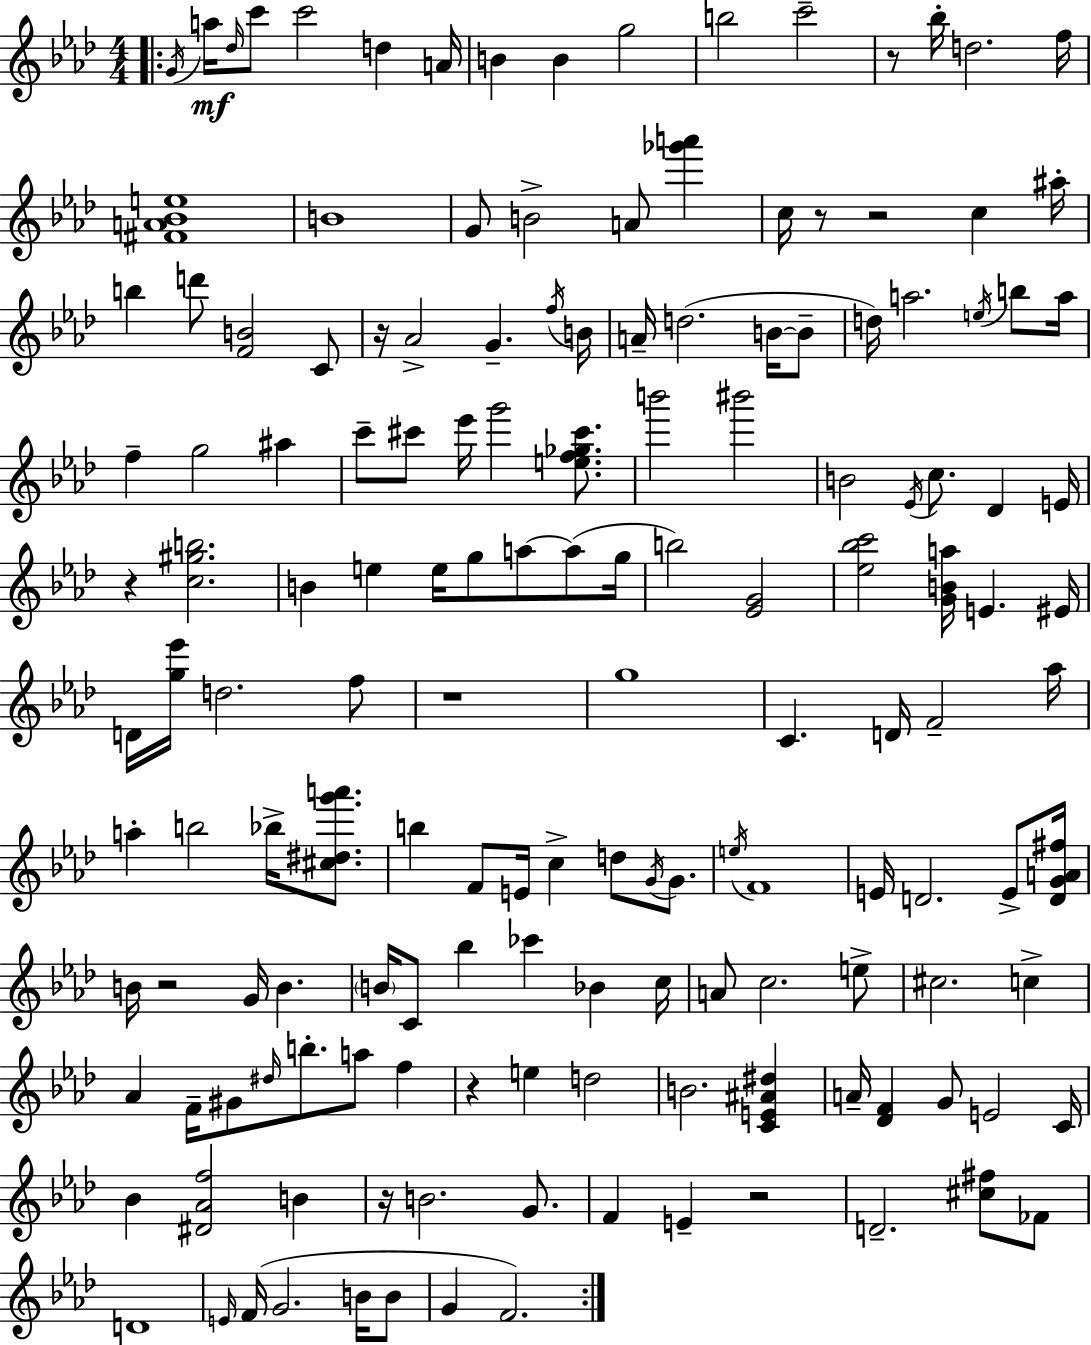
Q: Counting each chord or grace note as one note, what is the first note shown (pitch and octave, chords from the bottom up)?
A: G4